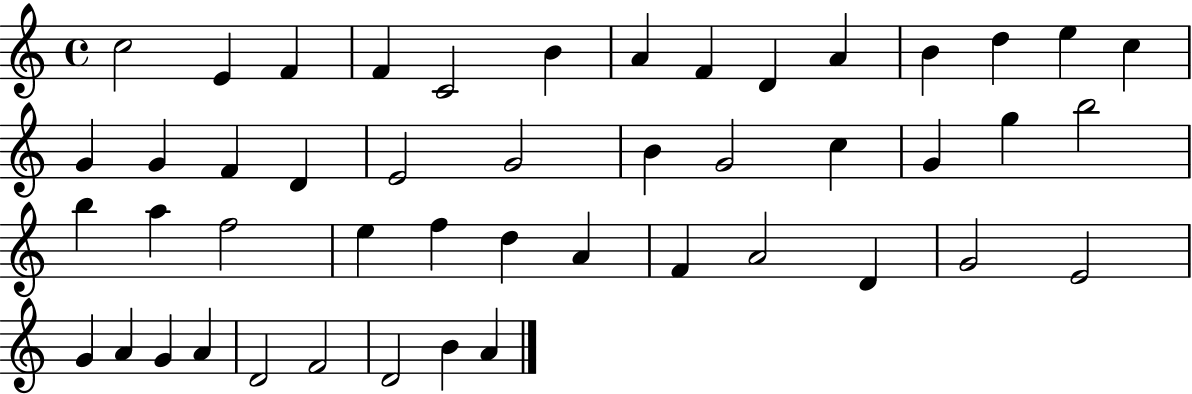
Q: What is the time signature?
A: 4/4